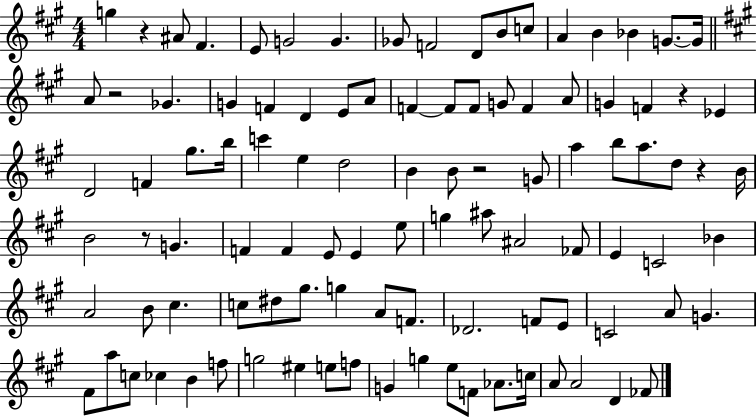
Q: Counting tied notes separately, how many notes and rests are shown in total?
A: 102